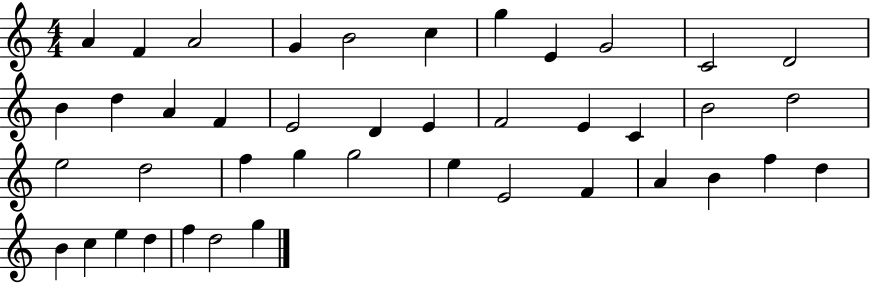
{
  \clef treble
  \numericTimeSignature
  \time 4/4
  \key c \major
  a'4 f'4 a'2 | g'4 b'2 c''4 | g''4 e'4 g'2 | c'2 d'2 | \break b'4 d''4 a'4 f'4 | e'2 d'4 e'4 | f'2 e'4 c'4 | b'2 d''2 | \break e''2 d''2 | f''4 g''4 g''2 | e''4 e'2 f'4 | a'4 b'4 f''4 d''4 | \break b'4 c''4 e''4 d''4 | f''4 d''2 g''4 | \bar "|."
}